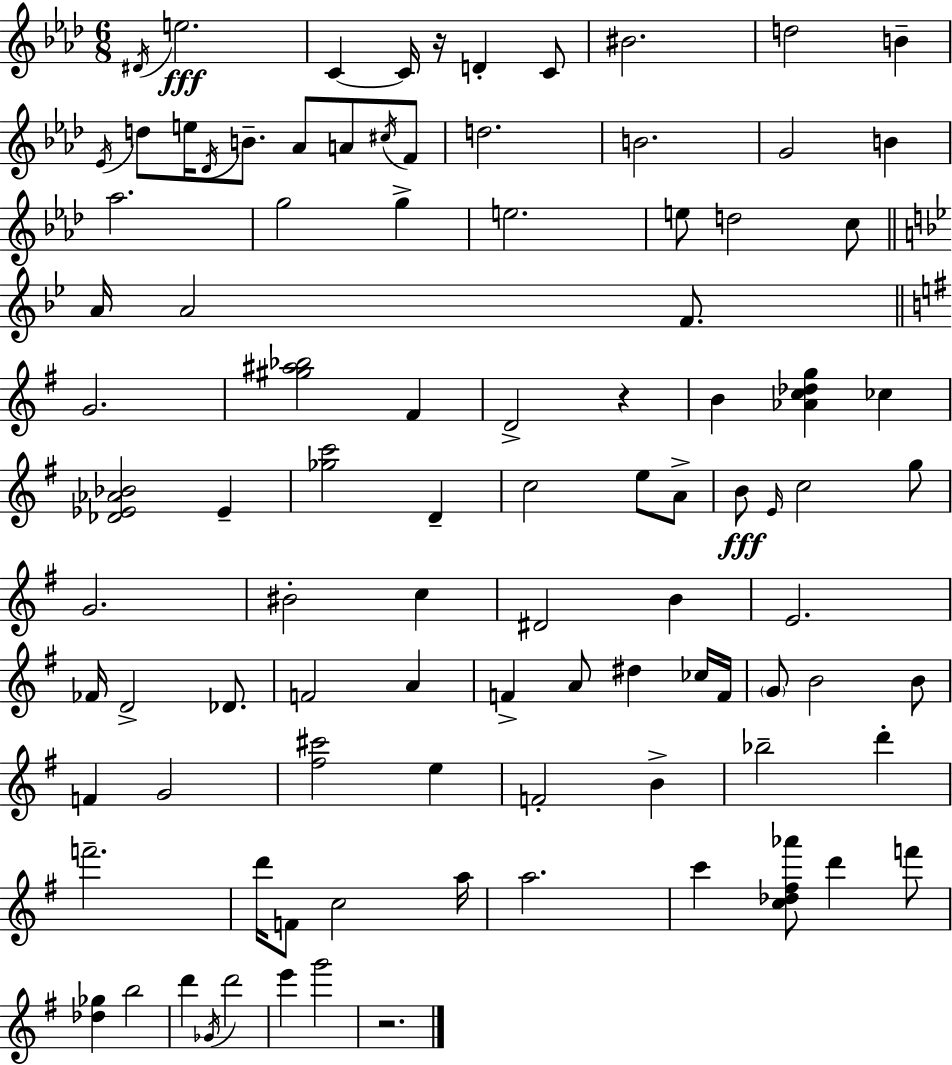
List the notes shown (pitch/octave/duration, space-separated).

{D#4/s} E5/h. C4/q C4/s R/s D4/q C4/e B#4/h. D5/h B4/q {Eb4/s} D5/e E5/s {Db4/s} B4/e. Ab4/e A4/e {C#5/s} F4/e D5/h. B4/h. G4/h B4/q Ab5/h. G5/h G5/q E5/h. E5/e D5/h C5/e A4/s A4/h F4/e. G4/h. [G#5,A#5,Bb5]/h F#4/q D4/h R/q B4/q [Ab4,C5,Db5,G5]/q Cb5/q [Db4,Eb4,Ab4,Bb4]/h Eb4/q [Gb5,C6]/h D4/q C5/h E5/e A4/e B4/e {E4/s} C5/h G5/e G4/h. B#4/h C5/q D#4/h B4/q E4/h. Fb4/s D4/h Db4/e. F4/h A4/q F4/q A4/e D#5/q Cb5/s F4/s G4/e B4/h B4/e F4/q G4/h [F#5,C#6]/h E5/q F4/h B4/q Bb5/h D6/q F6/h. D6/s F4/e C5/h A5/s A5/h. C6/q [C5,Db5,F#5,Ab6]/e D6/q F6/e [Db5,Gb5]/q B5/h D6/q {Gb4/s} D6/h E6/q G6/h R/h.